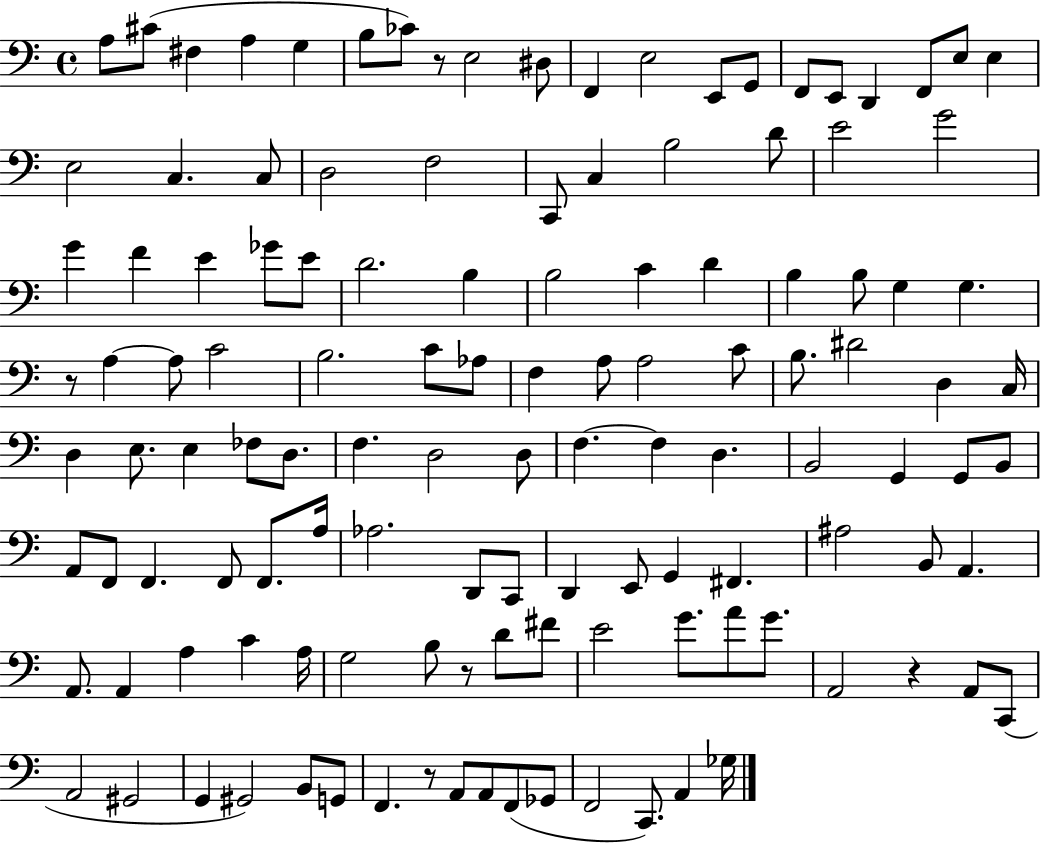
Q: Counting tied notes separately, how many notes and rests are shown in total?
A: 125